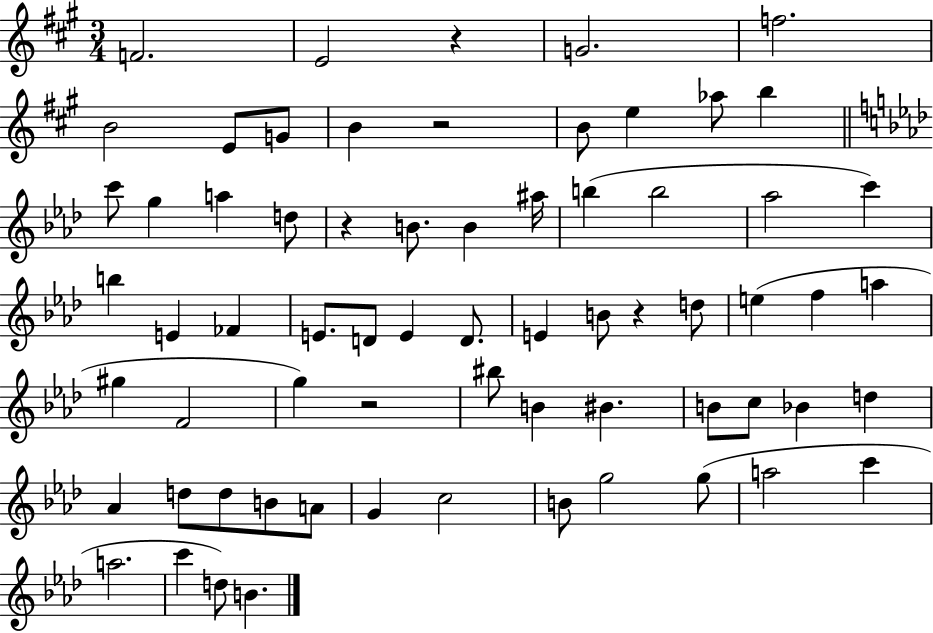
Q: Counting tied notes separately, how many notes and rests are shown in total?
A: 67